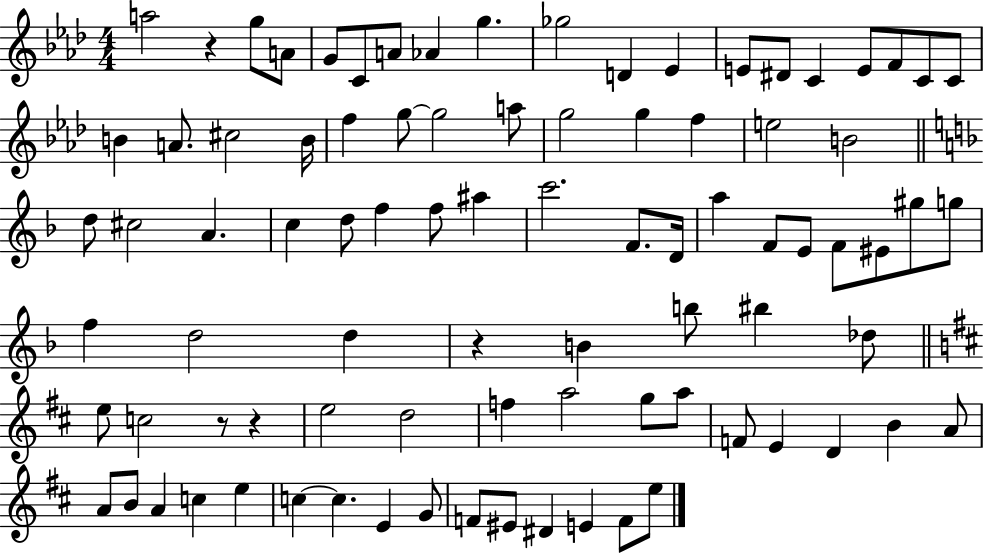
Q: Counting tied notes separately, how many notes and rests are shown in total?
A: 88